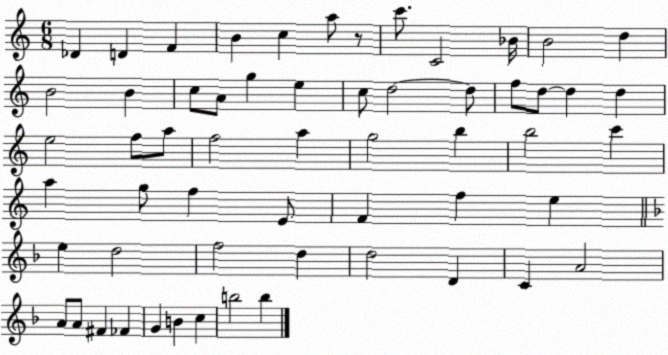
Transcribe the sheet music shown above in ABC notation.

X:1
T:
M:6/8
L:1/8
K:C
_D2 =D2 F2 | B2 c2 a z | c'3/2 C4 _B/2 | B4 d2 |
B4 B2 | c A g2 e2 | c d4- d | f d- d2 d2 |
e4 f a | f4 a2 | g4 b2 | b4 c'2 |
a2 g f2 E | F2 f2 e2 ||
K:F
e2 d4 | f4 d2 | d4 D2 | C2 A4 |
A A ^F2 _F2 | G2 =B2 c2 | =b4 =b2 |]